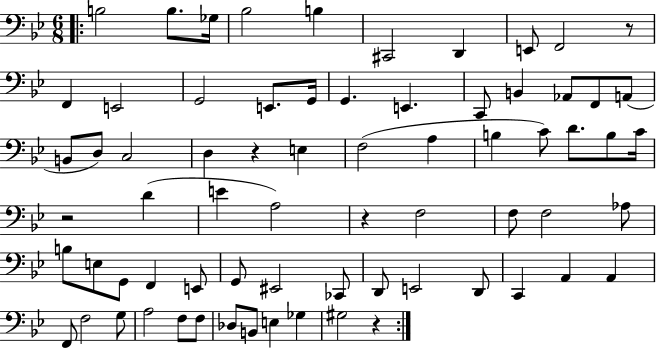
B3/h B3/e. Gb3/s Bb3/h B3/q C#2/h D2/q E2/e F2/h R/e F2/q E2/h G2/h E2/e. G2/s G2/q. E2/q. C2/e B2/q Ab2/e F2/e A2/e B2/e D3/e C3/h D3/q R/q E3/q F3/h A3/q B3/q C4/e D4/e. B3/e C4/s R/h D4/q E4/q A3/h R/q F3/h F3/e F3/h Ab3/e B3/e E3/e G2/e F2/q E2/e G2/e E#2/h Cb2/e D2/e E2/h D2/e C2/q A2/q A2/q F2/e F3/h G3/e A3/h F3/e F3/e Db3/e B2/e E3/q Gb3/q G#3/h R/q